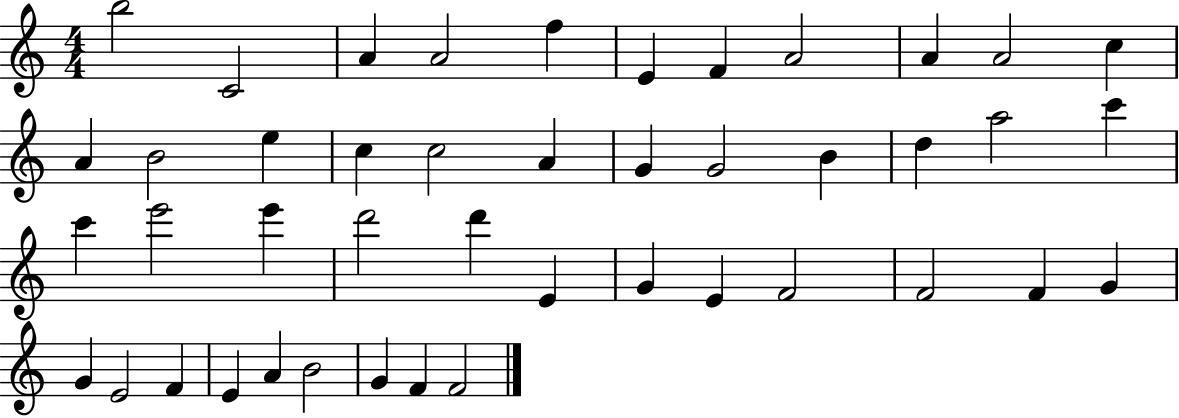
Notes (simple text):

B5/h C4/h A4/q A4/h F5/q E4/q F4/q A4/h A4/q A4/h C5/q A4/q B4/h E5/q C5/q C5/h A4/q G4/q G4/h B4/q D5/q A5/h C6/q C6/q E6/h E6/q D6/h D6/q E4/q G4/q E4/q F4/h F4/h F4/q G4/q G4/q E4/h F4/q E4/q A4/q B4/h G4/q F4/q F4/h